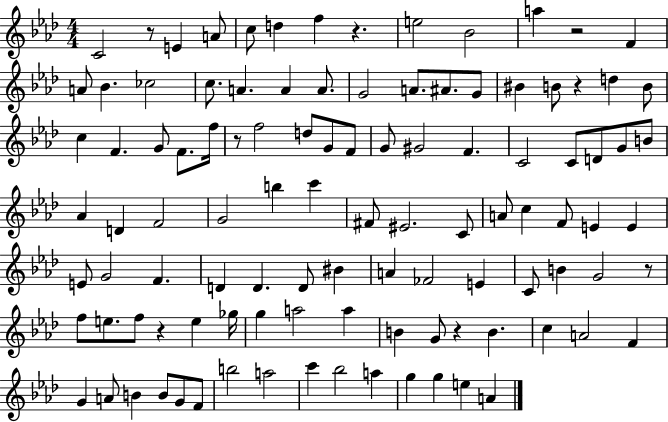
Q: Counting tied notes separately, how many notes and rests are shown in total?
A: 106